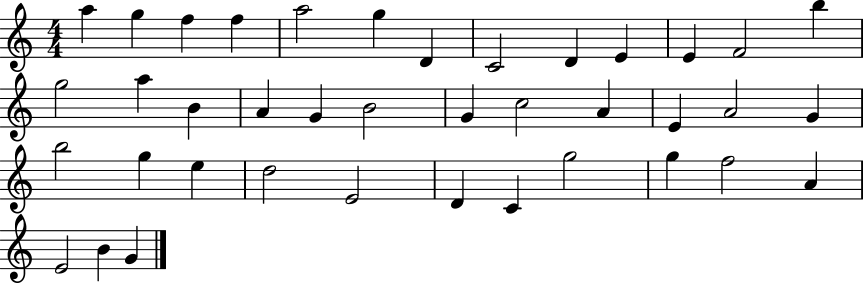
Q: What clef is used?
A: treble